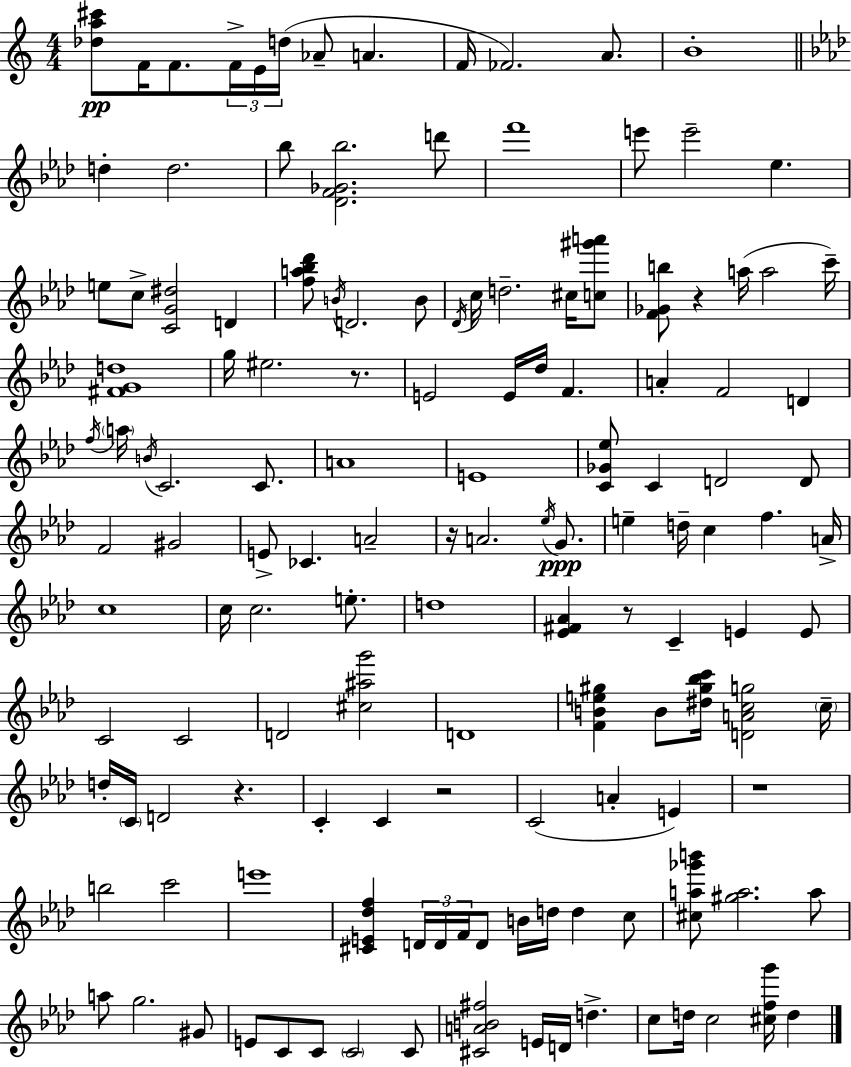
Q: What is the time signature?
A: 4/4